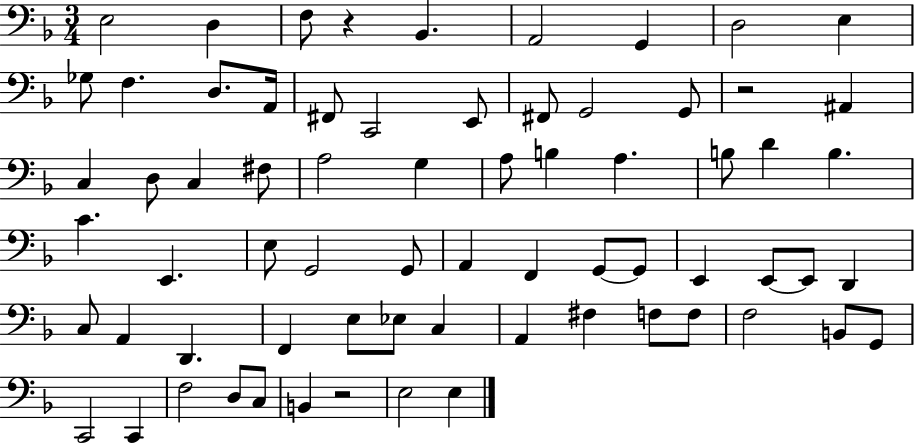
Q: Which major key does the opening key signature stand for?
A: F major